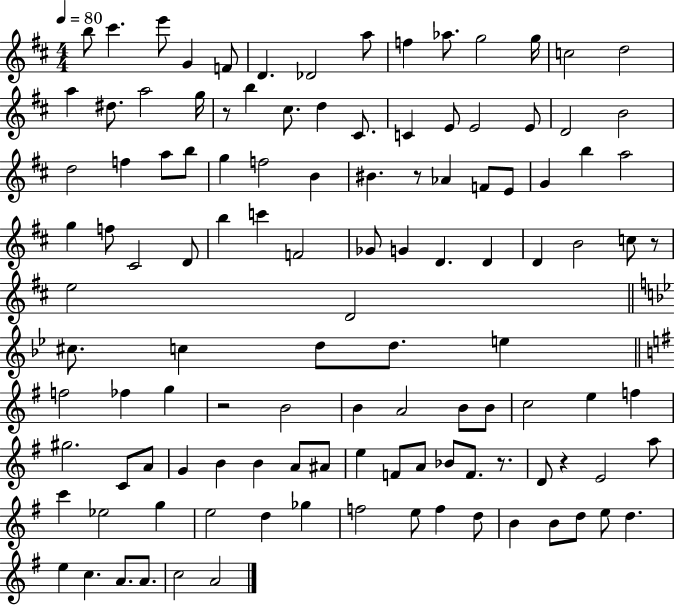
B5/e C#6/q. E6/e G4/q F4/e D4/q. Db4/h A5/e F5/q Ab5/e. G5/h G5/s C5/h D5/h A5/q D#5/e. A5/h G5/s R/e B5/q C#5/e. D5/q C#4/e. C4/q E4/e E4/h E4/e D4/h B4/h D5/h F5/q A5/e B5/e G5/q F5/h B4/q B#4/q. R/e Ab4/q F4/e E4/e G4/q B5/q A5/h G5/q F5/e C#4/h D4/e B5/q C6/q F4/h Gb4/e G4/q D4/q. D4/q D4/q B4/h C5/e R/e E5/h D4/h C#5/e. C5/q D5/e D5/e. E5/q F5/h Fb5/q G5/q R/h B4/h B4/q A4/h B4/e B4/e C5/h E5/q F5/q G#5/h. C4/e A4/e G4/q B4/q B4/q A4/e A#4/e E5/q F4/e A4/e Bb4/e F4/e. R/e. D4/e R/q E4/h A5/e C6/q Eb5/h G5/q E5/h D5/q Gb5/q F5/h E5/e F5/q D5/e B4/q B4/e D5/e E5/e D5/q. E5/q C5/q. A4/e. A4/e. C5/h A4/h